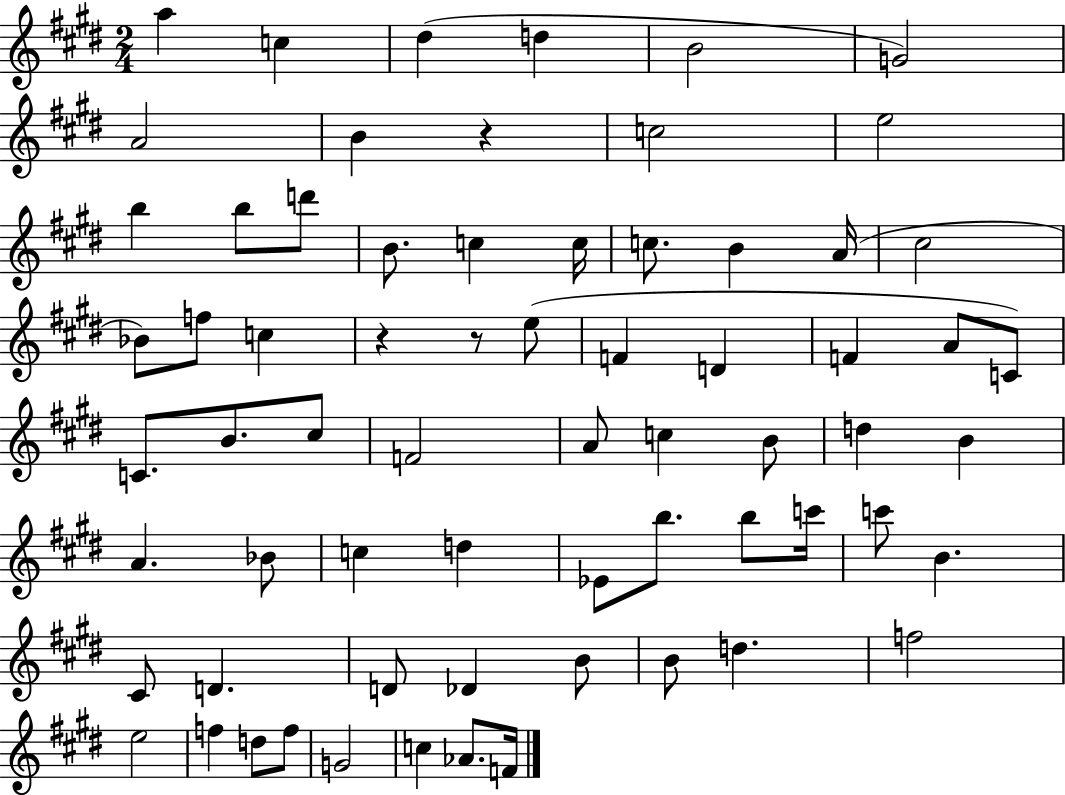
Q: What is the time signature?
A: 2/4